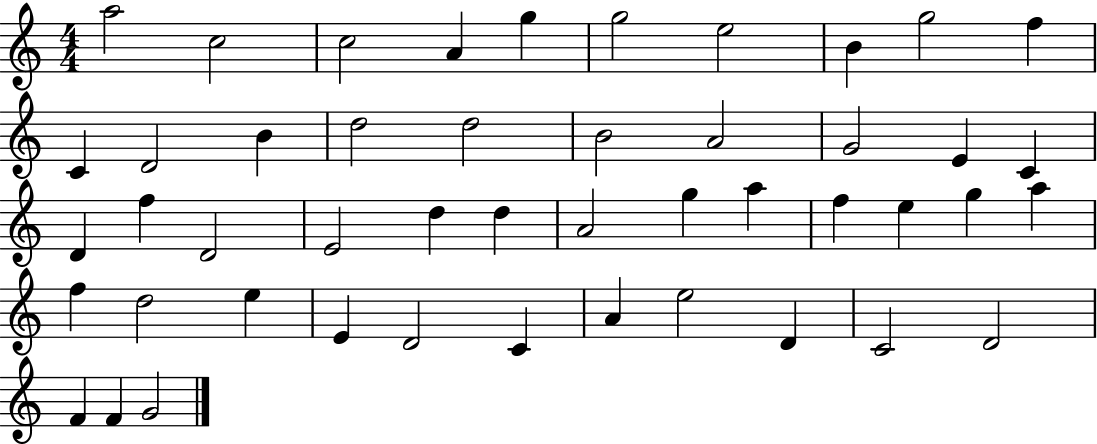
A5/h C5/h C5/h A4/q G5/q G5/h E5/h B4/q G5/h F5/q C4/q D4/h B4/q D5/h D5/h B4/h A4/h G4/h E4/q C4/q D4/q F5/q D4/h E4/h D5/q D5/q A4/h G5/q A5/q F5/q E5/q G5/q A5/q F5/q D5/h E5/q E4/q D4/h C4/q A4/q E5/h D4/q C4/h D4/h F4/q F4/q G4/h